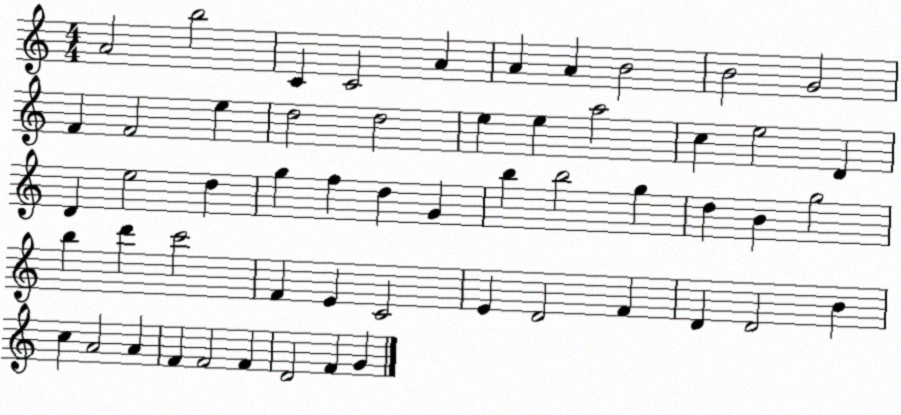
X:1
T:
M:4/4
L:1/8
K:C
A4 b4 | C2 C4 A2 | A2 A2 B4 | B4 G4 |
F2 F4 e2 | d4 d4 | e2 e2 a4 | c2 e4 D2 |
D2 e4 d2 | g2 f2 d2 G2 | b2 b4 g2 | d2 B2 g4 |
b2 d'2 c'4 | F2 E2 C4 | E2 D4 F2 | D2 D4 B2 |
c2 A4 A2 | F2 F4 F2 | D4 F2 G2 |]